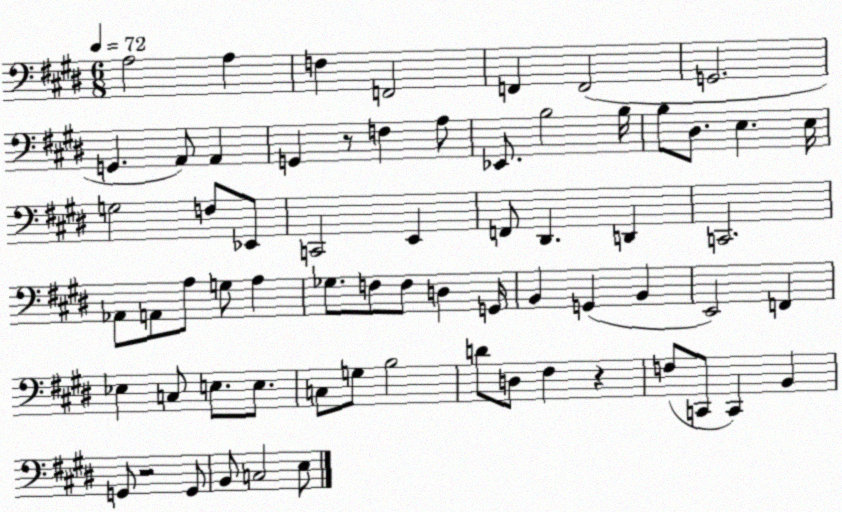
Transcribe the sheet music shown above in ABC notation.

X:1
T:
M:6/8
L:1/8
Q:1/4=72
K:E clef=bass
A,4 A,2 | =F,2 =F,,4 | =F,,2 (=F,,4 | =G,,6 |
=G,,3 A,,) A,,2 | =G,,2 z =F,2 A, | _E,,3/2 B,4 B,/2 | B, D,3/2 E,3 E,/2 |
=G,4 =F, _E,, | =C,,4 E,,2 | =F,, D,,3 =D,,2 | =C,,6 |
_A,, =A,, =A, =G, =A,2 | _G,3/2 =F, =F, =D,2 =G,,/2 | B,,2 (=G,,2 B,,2 | E,,4) =F,,2 |
_E,2 =C, =E,3/2 =E,3/2 | =C, =G, B,4 | =D =D, F,2 z2 | (=F, =C,, =C,,2) B,,2 |
=G,, z4 =G,, | B,, =C,4 E, |]